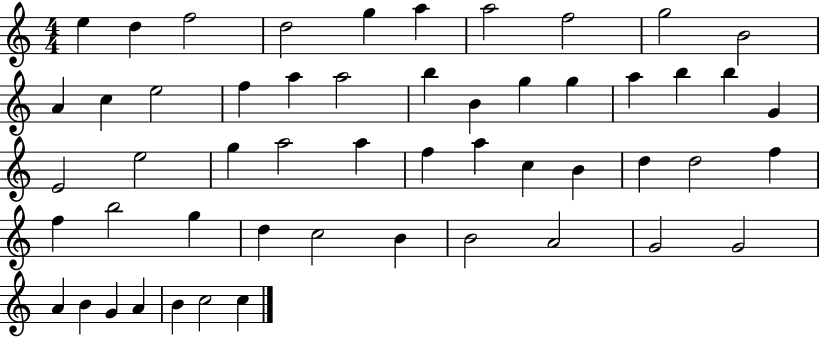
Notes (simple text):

E5/q D5/q F5/h D5/h G5/q A5/q A5/h F5/h G5/h B4/h A4/q C5/q E5/h F5/q A5/q A5/h B5/q B4/q G5/q G5/q A5/q B5/q B5/q G4/q E4/h E5/h G5/q A5/h A5/q F5/q A5/q C5/q B4/q D5/q D5/h F5/q F5/q B5/h G5/q D5/q C5/h B4/q B4/h A4/h G4/h G4/h A4/q B4/q G4/q A4/q B4/q C5/h C5/q